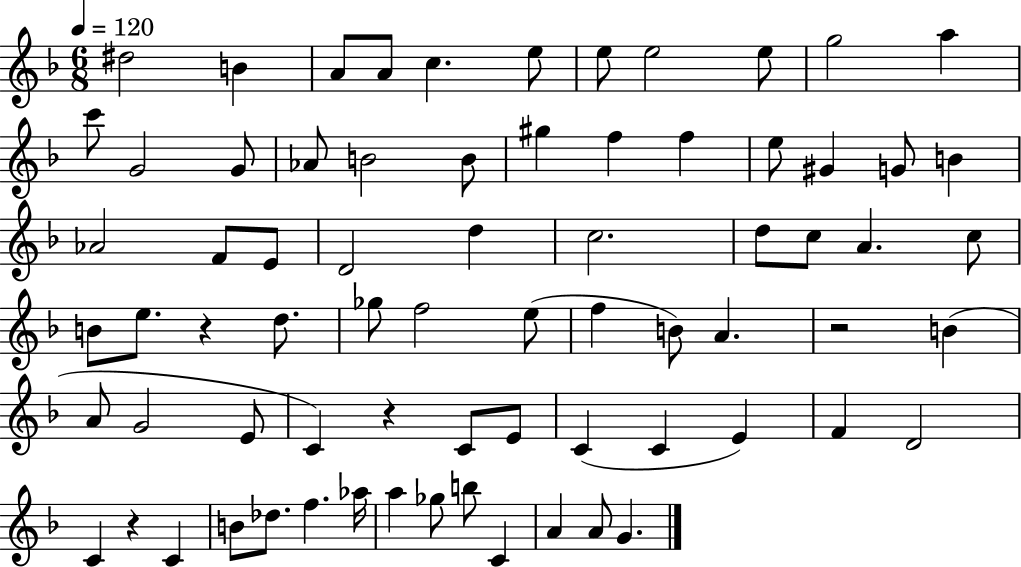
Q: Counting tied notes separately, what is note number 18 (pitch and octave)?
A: G#5